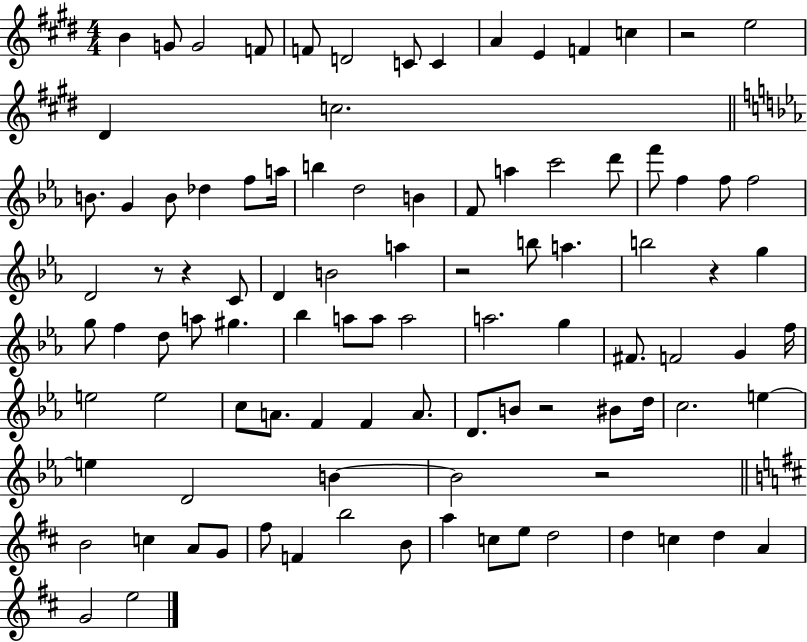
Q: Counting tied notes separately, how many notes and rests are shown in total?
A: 98